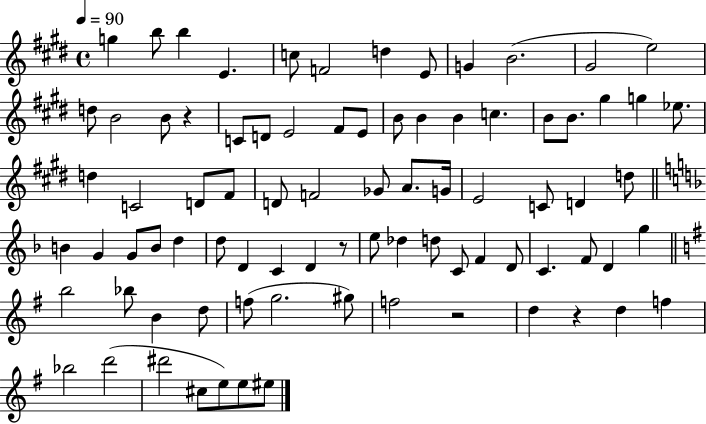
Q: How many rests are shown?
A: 4